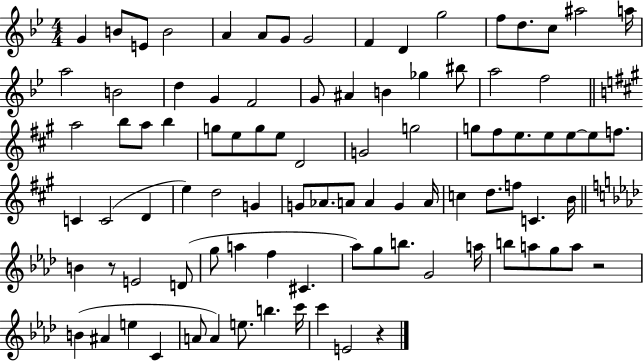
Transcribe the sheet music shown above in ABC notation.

X:1
T:
M:4/4
L:1/8
K:Bb
G2 =B =E =B4 | A2 A G G4 | F2 D2 g4 | f d3/2 c ^a4 =a/2 |
a4 =B4 | d2 G2 F4 | G ^A2 =B2 _g2 ^b | a4 f4 ||
K:A
a4 b a b2 | =g e =g e D4 | =G4 =g4 | =g f e3/2 e e- e =f3/2 |
=C2 (=C4 D2 | e2) d4 =G2 | =G _A3/2 =A =A2 =G2 =A/2 | =c2 d3/2 =f =C3 B/2 ||
K:Ab
=B2 z =E4 (=D | g =a2 f2 ^C3 | a) g =b3/2 G4 =a/2 | =b =a g =a z4 |
(=B2 ^A2 =e2 C2 | =A =A2) =e3/2 =b3 c'/2 | c'2 =E4 z2 |]